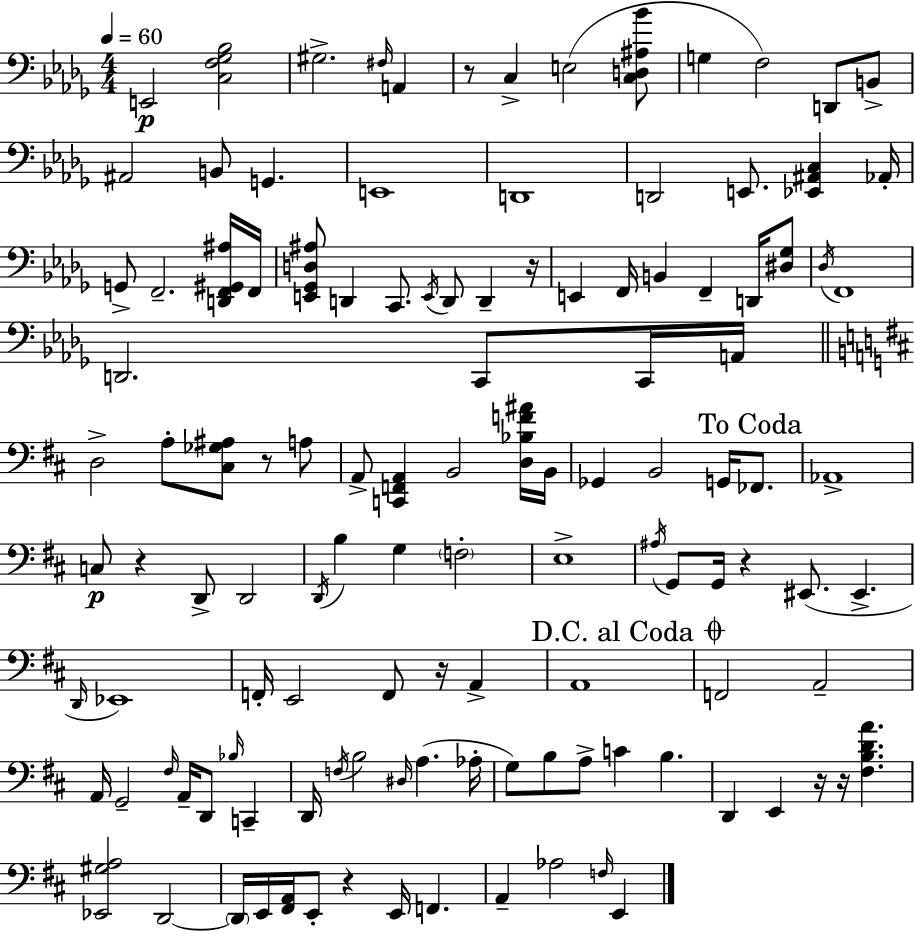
E2/h [C3,F3,Gb3,Bb3]/h G#3/h. {F#3/s} A2/q R/e C3/q E3/h [C3,D3,A#3,Bb4]/e G3/q F3/h D2/e B2/e A#2/h B2/e G2/q. E2/w D2/w D2/h E2/e. [Eb2,A#2,C3]/q Ab2/s G2/e F2/h. [D2,F2,G#2,A#3]/s F2/s [E2,Gb2,D3,A#3]/e D2/q C2/e. {E2/s} D2/e D2/q R/s E2/q F2/s B2/q F2/q D2/s [D#3,Gb3]/e {Db3/s} F2/w D2/h. C2/e C2/s A2/s D3/h A3/e [C#3,Gb3,A#3]/e R/e A3/e A2/e [C2,F2,A2]/q B2/h [D3,Bb3,F4,A#4]/s B2/s Gb2/q B2/h G2/s Fb2/e. Ab2/w C3/e R/q D2/e D2/h {D2/s} B3/q G3/q F3/h E3/w {A#3/s} G2/e G2/s R/q E#2/e. E#2/q. {D2/s} Eb2/w F2/s E2/h F2/e R/s A2/q A2/w F2/h A2/h A2/s G2/h {F#3/s} A2/s D2/e {Bb3/s} C2/q D2/s {F3/s} B3/h {D#3/s} A3/q. Ab3/s G3/e B3/e A3/e C4/q B3/q. D2/q E2/q R/s R/s [F#3,B3,D4,A4]/q. [Eb2,G#3,A3]/h D2/h D2/s E2/s [F#2,A2]/s E2/e R/q E2/s F2/q. A2/q Ab3/h {F3/s} E2/q